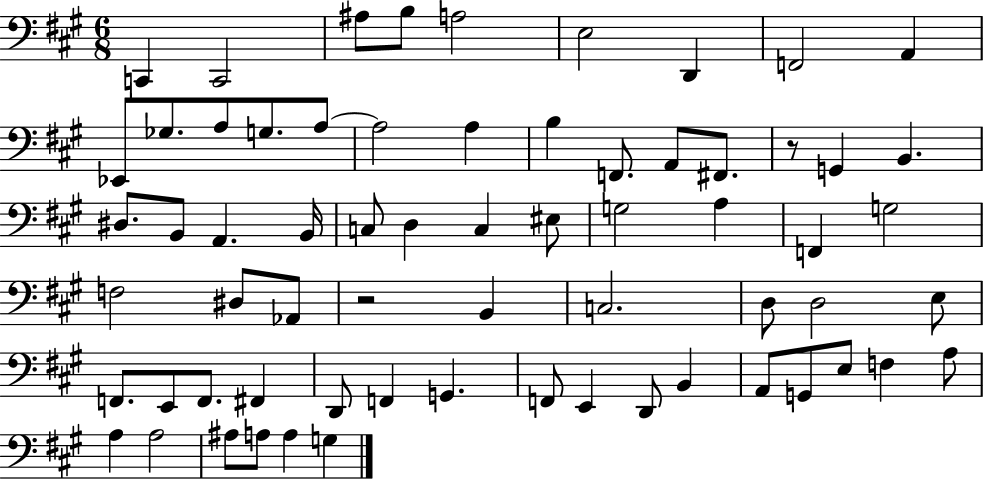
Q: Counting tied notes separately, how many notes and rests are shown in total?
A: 66